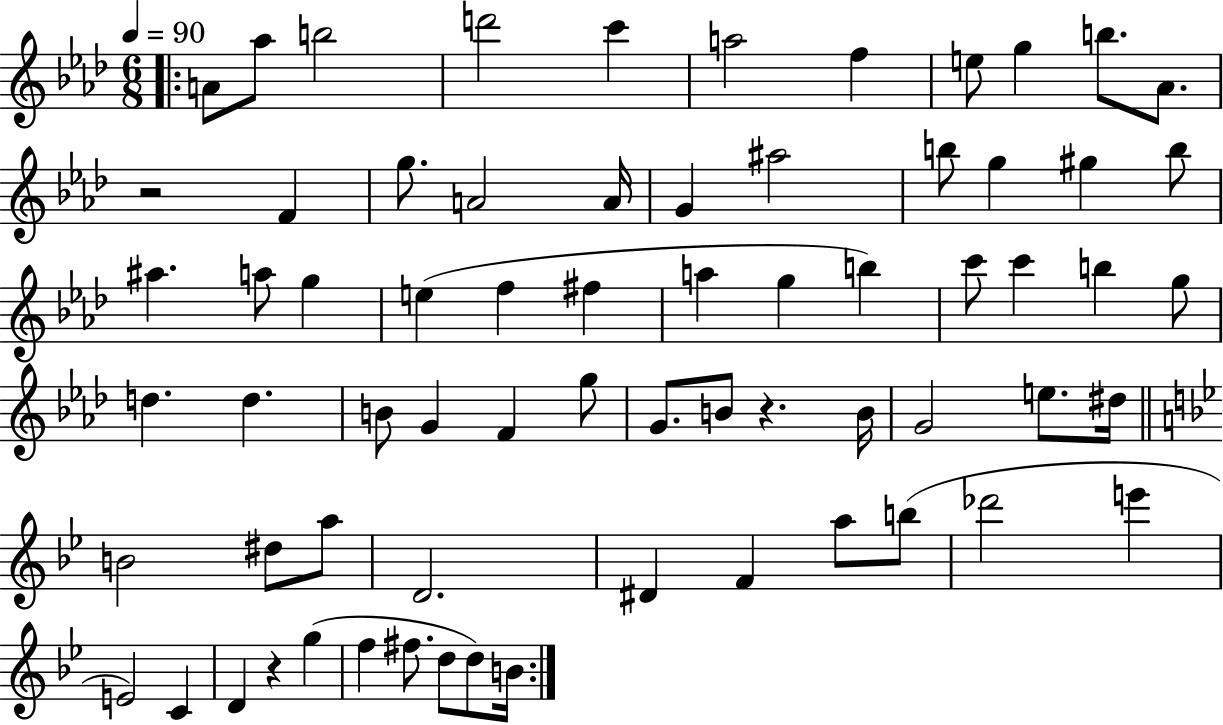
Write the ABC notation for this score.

X:1
T:
M:6/8
L:1/8
Q:1/4=90
K:Ab
|: =A _a =b4 | =d'4 c'2 | =a4 f2 | =e g2 =b3/2 A3/2 |
z4 F2 | g3/2 =A4 =A/2 | G2 ^a4 | =b g2 ^g2 =b |
^a3 =a g2 | (=e2 f2 ^f2 | =a2 g2 =b2) | c' c'2 =b2 g |
=d3 =d3 | =B G2 F2 g | G3/2 =B z3 =B/2 | G4 =e3/2 ^d/2 ||
K:Bb
=B4 ^d a | D6 | ^D2 F2 a (=b | _d'4 =e'2 |
=E4) C2 | D2 z2 (g2 | f2 ^f3/2 d d) =B/2 :|